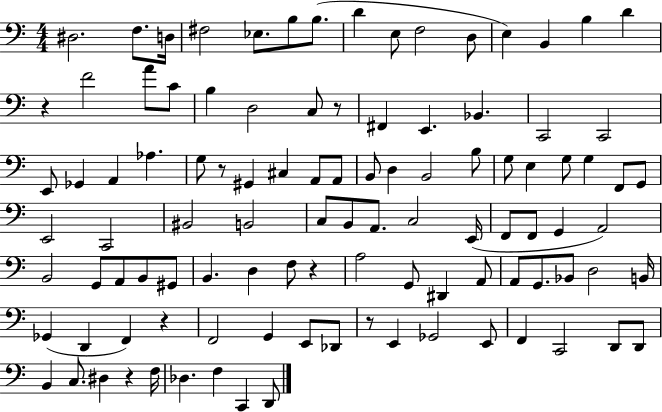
X:1
T:
M:4/4
L:1/8
K:C clef=bass
^D,6 F,3/2 =D,/2 | ^F,4 _E,3/2 B, (B,3/2 | D2 E, F,4 D, | E,2) B,,2 B,2 D2 |
z2 F4 A C | B,2 D,4 C, z | ^F,,2 E,,3 _B,,3 | C,,4 C,,4 |
E,, _G,,2 A,,2 _A,3 | G, z ^G,,2 ^C,2 A,, A,, | B,, D,2 B,,4 B, | G, E,2 G, G,2 F,, G,, |
E,,4 C,,4 | ^B,,4 =B,,4 | C, B,, A,,3/2 C,4 (E,,/2 | F,, F,, G,,2 A,,4) |
B,,4 G,, A,, B,, ^G,, | B,,3 D,2 F, z2 | A,4 G,, ^D,,2 A,, | A,, G,,3/2 _B,, D,4 =B,,/2 |
(_G,,2 D,,2 F,,2) z2 | F,,4 G,,2 E,, _D,, | z E,,2 _G,,4 E,, | F,,2 C,,4 D,, D,, |
B,,2 C,3/2 ^D,2 z2 F,/2 | _D,3 F,2 C,,2 =D,, |]